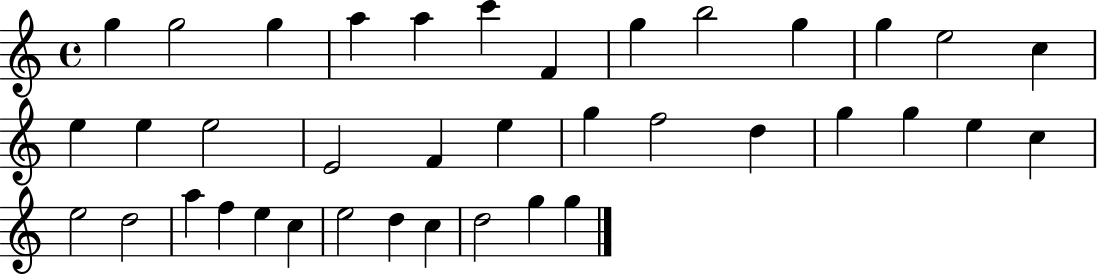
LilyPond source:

{
  \clef treble
  \time 4/4
  \defaultTimeSignature
  \key c \major
  g''4 g''2 g''4 | a''4 a''4 c'''4 f'4 | g''4 b''2 g''4 | g''4 e''2 c''4 | \break e''4 e''4 e''2 | e'2 f'4 e''4 | g''4 f''2 d''4 | g''4 g''4 e''4 c''4 | \break e''2 d''2 | a''4 f''4 e''4 c''4 | e''2 d''4 c''4 | d''2 g''4 g''4 | \break \bar "|."
}